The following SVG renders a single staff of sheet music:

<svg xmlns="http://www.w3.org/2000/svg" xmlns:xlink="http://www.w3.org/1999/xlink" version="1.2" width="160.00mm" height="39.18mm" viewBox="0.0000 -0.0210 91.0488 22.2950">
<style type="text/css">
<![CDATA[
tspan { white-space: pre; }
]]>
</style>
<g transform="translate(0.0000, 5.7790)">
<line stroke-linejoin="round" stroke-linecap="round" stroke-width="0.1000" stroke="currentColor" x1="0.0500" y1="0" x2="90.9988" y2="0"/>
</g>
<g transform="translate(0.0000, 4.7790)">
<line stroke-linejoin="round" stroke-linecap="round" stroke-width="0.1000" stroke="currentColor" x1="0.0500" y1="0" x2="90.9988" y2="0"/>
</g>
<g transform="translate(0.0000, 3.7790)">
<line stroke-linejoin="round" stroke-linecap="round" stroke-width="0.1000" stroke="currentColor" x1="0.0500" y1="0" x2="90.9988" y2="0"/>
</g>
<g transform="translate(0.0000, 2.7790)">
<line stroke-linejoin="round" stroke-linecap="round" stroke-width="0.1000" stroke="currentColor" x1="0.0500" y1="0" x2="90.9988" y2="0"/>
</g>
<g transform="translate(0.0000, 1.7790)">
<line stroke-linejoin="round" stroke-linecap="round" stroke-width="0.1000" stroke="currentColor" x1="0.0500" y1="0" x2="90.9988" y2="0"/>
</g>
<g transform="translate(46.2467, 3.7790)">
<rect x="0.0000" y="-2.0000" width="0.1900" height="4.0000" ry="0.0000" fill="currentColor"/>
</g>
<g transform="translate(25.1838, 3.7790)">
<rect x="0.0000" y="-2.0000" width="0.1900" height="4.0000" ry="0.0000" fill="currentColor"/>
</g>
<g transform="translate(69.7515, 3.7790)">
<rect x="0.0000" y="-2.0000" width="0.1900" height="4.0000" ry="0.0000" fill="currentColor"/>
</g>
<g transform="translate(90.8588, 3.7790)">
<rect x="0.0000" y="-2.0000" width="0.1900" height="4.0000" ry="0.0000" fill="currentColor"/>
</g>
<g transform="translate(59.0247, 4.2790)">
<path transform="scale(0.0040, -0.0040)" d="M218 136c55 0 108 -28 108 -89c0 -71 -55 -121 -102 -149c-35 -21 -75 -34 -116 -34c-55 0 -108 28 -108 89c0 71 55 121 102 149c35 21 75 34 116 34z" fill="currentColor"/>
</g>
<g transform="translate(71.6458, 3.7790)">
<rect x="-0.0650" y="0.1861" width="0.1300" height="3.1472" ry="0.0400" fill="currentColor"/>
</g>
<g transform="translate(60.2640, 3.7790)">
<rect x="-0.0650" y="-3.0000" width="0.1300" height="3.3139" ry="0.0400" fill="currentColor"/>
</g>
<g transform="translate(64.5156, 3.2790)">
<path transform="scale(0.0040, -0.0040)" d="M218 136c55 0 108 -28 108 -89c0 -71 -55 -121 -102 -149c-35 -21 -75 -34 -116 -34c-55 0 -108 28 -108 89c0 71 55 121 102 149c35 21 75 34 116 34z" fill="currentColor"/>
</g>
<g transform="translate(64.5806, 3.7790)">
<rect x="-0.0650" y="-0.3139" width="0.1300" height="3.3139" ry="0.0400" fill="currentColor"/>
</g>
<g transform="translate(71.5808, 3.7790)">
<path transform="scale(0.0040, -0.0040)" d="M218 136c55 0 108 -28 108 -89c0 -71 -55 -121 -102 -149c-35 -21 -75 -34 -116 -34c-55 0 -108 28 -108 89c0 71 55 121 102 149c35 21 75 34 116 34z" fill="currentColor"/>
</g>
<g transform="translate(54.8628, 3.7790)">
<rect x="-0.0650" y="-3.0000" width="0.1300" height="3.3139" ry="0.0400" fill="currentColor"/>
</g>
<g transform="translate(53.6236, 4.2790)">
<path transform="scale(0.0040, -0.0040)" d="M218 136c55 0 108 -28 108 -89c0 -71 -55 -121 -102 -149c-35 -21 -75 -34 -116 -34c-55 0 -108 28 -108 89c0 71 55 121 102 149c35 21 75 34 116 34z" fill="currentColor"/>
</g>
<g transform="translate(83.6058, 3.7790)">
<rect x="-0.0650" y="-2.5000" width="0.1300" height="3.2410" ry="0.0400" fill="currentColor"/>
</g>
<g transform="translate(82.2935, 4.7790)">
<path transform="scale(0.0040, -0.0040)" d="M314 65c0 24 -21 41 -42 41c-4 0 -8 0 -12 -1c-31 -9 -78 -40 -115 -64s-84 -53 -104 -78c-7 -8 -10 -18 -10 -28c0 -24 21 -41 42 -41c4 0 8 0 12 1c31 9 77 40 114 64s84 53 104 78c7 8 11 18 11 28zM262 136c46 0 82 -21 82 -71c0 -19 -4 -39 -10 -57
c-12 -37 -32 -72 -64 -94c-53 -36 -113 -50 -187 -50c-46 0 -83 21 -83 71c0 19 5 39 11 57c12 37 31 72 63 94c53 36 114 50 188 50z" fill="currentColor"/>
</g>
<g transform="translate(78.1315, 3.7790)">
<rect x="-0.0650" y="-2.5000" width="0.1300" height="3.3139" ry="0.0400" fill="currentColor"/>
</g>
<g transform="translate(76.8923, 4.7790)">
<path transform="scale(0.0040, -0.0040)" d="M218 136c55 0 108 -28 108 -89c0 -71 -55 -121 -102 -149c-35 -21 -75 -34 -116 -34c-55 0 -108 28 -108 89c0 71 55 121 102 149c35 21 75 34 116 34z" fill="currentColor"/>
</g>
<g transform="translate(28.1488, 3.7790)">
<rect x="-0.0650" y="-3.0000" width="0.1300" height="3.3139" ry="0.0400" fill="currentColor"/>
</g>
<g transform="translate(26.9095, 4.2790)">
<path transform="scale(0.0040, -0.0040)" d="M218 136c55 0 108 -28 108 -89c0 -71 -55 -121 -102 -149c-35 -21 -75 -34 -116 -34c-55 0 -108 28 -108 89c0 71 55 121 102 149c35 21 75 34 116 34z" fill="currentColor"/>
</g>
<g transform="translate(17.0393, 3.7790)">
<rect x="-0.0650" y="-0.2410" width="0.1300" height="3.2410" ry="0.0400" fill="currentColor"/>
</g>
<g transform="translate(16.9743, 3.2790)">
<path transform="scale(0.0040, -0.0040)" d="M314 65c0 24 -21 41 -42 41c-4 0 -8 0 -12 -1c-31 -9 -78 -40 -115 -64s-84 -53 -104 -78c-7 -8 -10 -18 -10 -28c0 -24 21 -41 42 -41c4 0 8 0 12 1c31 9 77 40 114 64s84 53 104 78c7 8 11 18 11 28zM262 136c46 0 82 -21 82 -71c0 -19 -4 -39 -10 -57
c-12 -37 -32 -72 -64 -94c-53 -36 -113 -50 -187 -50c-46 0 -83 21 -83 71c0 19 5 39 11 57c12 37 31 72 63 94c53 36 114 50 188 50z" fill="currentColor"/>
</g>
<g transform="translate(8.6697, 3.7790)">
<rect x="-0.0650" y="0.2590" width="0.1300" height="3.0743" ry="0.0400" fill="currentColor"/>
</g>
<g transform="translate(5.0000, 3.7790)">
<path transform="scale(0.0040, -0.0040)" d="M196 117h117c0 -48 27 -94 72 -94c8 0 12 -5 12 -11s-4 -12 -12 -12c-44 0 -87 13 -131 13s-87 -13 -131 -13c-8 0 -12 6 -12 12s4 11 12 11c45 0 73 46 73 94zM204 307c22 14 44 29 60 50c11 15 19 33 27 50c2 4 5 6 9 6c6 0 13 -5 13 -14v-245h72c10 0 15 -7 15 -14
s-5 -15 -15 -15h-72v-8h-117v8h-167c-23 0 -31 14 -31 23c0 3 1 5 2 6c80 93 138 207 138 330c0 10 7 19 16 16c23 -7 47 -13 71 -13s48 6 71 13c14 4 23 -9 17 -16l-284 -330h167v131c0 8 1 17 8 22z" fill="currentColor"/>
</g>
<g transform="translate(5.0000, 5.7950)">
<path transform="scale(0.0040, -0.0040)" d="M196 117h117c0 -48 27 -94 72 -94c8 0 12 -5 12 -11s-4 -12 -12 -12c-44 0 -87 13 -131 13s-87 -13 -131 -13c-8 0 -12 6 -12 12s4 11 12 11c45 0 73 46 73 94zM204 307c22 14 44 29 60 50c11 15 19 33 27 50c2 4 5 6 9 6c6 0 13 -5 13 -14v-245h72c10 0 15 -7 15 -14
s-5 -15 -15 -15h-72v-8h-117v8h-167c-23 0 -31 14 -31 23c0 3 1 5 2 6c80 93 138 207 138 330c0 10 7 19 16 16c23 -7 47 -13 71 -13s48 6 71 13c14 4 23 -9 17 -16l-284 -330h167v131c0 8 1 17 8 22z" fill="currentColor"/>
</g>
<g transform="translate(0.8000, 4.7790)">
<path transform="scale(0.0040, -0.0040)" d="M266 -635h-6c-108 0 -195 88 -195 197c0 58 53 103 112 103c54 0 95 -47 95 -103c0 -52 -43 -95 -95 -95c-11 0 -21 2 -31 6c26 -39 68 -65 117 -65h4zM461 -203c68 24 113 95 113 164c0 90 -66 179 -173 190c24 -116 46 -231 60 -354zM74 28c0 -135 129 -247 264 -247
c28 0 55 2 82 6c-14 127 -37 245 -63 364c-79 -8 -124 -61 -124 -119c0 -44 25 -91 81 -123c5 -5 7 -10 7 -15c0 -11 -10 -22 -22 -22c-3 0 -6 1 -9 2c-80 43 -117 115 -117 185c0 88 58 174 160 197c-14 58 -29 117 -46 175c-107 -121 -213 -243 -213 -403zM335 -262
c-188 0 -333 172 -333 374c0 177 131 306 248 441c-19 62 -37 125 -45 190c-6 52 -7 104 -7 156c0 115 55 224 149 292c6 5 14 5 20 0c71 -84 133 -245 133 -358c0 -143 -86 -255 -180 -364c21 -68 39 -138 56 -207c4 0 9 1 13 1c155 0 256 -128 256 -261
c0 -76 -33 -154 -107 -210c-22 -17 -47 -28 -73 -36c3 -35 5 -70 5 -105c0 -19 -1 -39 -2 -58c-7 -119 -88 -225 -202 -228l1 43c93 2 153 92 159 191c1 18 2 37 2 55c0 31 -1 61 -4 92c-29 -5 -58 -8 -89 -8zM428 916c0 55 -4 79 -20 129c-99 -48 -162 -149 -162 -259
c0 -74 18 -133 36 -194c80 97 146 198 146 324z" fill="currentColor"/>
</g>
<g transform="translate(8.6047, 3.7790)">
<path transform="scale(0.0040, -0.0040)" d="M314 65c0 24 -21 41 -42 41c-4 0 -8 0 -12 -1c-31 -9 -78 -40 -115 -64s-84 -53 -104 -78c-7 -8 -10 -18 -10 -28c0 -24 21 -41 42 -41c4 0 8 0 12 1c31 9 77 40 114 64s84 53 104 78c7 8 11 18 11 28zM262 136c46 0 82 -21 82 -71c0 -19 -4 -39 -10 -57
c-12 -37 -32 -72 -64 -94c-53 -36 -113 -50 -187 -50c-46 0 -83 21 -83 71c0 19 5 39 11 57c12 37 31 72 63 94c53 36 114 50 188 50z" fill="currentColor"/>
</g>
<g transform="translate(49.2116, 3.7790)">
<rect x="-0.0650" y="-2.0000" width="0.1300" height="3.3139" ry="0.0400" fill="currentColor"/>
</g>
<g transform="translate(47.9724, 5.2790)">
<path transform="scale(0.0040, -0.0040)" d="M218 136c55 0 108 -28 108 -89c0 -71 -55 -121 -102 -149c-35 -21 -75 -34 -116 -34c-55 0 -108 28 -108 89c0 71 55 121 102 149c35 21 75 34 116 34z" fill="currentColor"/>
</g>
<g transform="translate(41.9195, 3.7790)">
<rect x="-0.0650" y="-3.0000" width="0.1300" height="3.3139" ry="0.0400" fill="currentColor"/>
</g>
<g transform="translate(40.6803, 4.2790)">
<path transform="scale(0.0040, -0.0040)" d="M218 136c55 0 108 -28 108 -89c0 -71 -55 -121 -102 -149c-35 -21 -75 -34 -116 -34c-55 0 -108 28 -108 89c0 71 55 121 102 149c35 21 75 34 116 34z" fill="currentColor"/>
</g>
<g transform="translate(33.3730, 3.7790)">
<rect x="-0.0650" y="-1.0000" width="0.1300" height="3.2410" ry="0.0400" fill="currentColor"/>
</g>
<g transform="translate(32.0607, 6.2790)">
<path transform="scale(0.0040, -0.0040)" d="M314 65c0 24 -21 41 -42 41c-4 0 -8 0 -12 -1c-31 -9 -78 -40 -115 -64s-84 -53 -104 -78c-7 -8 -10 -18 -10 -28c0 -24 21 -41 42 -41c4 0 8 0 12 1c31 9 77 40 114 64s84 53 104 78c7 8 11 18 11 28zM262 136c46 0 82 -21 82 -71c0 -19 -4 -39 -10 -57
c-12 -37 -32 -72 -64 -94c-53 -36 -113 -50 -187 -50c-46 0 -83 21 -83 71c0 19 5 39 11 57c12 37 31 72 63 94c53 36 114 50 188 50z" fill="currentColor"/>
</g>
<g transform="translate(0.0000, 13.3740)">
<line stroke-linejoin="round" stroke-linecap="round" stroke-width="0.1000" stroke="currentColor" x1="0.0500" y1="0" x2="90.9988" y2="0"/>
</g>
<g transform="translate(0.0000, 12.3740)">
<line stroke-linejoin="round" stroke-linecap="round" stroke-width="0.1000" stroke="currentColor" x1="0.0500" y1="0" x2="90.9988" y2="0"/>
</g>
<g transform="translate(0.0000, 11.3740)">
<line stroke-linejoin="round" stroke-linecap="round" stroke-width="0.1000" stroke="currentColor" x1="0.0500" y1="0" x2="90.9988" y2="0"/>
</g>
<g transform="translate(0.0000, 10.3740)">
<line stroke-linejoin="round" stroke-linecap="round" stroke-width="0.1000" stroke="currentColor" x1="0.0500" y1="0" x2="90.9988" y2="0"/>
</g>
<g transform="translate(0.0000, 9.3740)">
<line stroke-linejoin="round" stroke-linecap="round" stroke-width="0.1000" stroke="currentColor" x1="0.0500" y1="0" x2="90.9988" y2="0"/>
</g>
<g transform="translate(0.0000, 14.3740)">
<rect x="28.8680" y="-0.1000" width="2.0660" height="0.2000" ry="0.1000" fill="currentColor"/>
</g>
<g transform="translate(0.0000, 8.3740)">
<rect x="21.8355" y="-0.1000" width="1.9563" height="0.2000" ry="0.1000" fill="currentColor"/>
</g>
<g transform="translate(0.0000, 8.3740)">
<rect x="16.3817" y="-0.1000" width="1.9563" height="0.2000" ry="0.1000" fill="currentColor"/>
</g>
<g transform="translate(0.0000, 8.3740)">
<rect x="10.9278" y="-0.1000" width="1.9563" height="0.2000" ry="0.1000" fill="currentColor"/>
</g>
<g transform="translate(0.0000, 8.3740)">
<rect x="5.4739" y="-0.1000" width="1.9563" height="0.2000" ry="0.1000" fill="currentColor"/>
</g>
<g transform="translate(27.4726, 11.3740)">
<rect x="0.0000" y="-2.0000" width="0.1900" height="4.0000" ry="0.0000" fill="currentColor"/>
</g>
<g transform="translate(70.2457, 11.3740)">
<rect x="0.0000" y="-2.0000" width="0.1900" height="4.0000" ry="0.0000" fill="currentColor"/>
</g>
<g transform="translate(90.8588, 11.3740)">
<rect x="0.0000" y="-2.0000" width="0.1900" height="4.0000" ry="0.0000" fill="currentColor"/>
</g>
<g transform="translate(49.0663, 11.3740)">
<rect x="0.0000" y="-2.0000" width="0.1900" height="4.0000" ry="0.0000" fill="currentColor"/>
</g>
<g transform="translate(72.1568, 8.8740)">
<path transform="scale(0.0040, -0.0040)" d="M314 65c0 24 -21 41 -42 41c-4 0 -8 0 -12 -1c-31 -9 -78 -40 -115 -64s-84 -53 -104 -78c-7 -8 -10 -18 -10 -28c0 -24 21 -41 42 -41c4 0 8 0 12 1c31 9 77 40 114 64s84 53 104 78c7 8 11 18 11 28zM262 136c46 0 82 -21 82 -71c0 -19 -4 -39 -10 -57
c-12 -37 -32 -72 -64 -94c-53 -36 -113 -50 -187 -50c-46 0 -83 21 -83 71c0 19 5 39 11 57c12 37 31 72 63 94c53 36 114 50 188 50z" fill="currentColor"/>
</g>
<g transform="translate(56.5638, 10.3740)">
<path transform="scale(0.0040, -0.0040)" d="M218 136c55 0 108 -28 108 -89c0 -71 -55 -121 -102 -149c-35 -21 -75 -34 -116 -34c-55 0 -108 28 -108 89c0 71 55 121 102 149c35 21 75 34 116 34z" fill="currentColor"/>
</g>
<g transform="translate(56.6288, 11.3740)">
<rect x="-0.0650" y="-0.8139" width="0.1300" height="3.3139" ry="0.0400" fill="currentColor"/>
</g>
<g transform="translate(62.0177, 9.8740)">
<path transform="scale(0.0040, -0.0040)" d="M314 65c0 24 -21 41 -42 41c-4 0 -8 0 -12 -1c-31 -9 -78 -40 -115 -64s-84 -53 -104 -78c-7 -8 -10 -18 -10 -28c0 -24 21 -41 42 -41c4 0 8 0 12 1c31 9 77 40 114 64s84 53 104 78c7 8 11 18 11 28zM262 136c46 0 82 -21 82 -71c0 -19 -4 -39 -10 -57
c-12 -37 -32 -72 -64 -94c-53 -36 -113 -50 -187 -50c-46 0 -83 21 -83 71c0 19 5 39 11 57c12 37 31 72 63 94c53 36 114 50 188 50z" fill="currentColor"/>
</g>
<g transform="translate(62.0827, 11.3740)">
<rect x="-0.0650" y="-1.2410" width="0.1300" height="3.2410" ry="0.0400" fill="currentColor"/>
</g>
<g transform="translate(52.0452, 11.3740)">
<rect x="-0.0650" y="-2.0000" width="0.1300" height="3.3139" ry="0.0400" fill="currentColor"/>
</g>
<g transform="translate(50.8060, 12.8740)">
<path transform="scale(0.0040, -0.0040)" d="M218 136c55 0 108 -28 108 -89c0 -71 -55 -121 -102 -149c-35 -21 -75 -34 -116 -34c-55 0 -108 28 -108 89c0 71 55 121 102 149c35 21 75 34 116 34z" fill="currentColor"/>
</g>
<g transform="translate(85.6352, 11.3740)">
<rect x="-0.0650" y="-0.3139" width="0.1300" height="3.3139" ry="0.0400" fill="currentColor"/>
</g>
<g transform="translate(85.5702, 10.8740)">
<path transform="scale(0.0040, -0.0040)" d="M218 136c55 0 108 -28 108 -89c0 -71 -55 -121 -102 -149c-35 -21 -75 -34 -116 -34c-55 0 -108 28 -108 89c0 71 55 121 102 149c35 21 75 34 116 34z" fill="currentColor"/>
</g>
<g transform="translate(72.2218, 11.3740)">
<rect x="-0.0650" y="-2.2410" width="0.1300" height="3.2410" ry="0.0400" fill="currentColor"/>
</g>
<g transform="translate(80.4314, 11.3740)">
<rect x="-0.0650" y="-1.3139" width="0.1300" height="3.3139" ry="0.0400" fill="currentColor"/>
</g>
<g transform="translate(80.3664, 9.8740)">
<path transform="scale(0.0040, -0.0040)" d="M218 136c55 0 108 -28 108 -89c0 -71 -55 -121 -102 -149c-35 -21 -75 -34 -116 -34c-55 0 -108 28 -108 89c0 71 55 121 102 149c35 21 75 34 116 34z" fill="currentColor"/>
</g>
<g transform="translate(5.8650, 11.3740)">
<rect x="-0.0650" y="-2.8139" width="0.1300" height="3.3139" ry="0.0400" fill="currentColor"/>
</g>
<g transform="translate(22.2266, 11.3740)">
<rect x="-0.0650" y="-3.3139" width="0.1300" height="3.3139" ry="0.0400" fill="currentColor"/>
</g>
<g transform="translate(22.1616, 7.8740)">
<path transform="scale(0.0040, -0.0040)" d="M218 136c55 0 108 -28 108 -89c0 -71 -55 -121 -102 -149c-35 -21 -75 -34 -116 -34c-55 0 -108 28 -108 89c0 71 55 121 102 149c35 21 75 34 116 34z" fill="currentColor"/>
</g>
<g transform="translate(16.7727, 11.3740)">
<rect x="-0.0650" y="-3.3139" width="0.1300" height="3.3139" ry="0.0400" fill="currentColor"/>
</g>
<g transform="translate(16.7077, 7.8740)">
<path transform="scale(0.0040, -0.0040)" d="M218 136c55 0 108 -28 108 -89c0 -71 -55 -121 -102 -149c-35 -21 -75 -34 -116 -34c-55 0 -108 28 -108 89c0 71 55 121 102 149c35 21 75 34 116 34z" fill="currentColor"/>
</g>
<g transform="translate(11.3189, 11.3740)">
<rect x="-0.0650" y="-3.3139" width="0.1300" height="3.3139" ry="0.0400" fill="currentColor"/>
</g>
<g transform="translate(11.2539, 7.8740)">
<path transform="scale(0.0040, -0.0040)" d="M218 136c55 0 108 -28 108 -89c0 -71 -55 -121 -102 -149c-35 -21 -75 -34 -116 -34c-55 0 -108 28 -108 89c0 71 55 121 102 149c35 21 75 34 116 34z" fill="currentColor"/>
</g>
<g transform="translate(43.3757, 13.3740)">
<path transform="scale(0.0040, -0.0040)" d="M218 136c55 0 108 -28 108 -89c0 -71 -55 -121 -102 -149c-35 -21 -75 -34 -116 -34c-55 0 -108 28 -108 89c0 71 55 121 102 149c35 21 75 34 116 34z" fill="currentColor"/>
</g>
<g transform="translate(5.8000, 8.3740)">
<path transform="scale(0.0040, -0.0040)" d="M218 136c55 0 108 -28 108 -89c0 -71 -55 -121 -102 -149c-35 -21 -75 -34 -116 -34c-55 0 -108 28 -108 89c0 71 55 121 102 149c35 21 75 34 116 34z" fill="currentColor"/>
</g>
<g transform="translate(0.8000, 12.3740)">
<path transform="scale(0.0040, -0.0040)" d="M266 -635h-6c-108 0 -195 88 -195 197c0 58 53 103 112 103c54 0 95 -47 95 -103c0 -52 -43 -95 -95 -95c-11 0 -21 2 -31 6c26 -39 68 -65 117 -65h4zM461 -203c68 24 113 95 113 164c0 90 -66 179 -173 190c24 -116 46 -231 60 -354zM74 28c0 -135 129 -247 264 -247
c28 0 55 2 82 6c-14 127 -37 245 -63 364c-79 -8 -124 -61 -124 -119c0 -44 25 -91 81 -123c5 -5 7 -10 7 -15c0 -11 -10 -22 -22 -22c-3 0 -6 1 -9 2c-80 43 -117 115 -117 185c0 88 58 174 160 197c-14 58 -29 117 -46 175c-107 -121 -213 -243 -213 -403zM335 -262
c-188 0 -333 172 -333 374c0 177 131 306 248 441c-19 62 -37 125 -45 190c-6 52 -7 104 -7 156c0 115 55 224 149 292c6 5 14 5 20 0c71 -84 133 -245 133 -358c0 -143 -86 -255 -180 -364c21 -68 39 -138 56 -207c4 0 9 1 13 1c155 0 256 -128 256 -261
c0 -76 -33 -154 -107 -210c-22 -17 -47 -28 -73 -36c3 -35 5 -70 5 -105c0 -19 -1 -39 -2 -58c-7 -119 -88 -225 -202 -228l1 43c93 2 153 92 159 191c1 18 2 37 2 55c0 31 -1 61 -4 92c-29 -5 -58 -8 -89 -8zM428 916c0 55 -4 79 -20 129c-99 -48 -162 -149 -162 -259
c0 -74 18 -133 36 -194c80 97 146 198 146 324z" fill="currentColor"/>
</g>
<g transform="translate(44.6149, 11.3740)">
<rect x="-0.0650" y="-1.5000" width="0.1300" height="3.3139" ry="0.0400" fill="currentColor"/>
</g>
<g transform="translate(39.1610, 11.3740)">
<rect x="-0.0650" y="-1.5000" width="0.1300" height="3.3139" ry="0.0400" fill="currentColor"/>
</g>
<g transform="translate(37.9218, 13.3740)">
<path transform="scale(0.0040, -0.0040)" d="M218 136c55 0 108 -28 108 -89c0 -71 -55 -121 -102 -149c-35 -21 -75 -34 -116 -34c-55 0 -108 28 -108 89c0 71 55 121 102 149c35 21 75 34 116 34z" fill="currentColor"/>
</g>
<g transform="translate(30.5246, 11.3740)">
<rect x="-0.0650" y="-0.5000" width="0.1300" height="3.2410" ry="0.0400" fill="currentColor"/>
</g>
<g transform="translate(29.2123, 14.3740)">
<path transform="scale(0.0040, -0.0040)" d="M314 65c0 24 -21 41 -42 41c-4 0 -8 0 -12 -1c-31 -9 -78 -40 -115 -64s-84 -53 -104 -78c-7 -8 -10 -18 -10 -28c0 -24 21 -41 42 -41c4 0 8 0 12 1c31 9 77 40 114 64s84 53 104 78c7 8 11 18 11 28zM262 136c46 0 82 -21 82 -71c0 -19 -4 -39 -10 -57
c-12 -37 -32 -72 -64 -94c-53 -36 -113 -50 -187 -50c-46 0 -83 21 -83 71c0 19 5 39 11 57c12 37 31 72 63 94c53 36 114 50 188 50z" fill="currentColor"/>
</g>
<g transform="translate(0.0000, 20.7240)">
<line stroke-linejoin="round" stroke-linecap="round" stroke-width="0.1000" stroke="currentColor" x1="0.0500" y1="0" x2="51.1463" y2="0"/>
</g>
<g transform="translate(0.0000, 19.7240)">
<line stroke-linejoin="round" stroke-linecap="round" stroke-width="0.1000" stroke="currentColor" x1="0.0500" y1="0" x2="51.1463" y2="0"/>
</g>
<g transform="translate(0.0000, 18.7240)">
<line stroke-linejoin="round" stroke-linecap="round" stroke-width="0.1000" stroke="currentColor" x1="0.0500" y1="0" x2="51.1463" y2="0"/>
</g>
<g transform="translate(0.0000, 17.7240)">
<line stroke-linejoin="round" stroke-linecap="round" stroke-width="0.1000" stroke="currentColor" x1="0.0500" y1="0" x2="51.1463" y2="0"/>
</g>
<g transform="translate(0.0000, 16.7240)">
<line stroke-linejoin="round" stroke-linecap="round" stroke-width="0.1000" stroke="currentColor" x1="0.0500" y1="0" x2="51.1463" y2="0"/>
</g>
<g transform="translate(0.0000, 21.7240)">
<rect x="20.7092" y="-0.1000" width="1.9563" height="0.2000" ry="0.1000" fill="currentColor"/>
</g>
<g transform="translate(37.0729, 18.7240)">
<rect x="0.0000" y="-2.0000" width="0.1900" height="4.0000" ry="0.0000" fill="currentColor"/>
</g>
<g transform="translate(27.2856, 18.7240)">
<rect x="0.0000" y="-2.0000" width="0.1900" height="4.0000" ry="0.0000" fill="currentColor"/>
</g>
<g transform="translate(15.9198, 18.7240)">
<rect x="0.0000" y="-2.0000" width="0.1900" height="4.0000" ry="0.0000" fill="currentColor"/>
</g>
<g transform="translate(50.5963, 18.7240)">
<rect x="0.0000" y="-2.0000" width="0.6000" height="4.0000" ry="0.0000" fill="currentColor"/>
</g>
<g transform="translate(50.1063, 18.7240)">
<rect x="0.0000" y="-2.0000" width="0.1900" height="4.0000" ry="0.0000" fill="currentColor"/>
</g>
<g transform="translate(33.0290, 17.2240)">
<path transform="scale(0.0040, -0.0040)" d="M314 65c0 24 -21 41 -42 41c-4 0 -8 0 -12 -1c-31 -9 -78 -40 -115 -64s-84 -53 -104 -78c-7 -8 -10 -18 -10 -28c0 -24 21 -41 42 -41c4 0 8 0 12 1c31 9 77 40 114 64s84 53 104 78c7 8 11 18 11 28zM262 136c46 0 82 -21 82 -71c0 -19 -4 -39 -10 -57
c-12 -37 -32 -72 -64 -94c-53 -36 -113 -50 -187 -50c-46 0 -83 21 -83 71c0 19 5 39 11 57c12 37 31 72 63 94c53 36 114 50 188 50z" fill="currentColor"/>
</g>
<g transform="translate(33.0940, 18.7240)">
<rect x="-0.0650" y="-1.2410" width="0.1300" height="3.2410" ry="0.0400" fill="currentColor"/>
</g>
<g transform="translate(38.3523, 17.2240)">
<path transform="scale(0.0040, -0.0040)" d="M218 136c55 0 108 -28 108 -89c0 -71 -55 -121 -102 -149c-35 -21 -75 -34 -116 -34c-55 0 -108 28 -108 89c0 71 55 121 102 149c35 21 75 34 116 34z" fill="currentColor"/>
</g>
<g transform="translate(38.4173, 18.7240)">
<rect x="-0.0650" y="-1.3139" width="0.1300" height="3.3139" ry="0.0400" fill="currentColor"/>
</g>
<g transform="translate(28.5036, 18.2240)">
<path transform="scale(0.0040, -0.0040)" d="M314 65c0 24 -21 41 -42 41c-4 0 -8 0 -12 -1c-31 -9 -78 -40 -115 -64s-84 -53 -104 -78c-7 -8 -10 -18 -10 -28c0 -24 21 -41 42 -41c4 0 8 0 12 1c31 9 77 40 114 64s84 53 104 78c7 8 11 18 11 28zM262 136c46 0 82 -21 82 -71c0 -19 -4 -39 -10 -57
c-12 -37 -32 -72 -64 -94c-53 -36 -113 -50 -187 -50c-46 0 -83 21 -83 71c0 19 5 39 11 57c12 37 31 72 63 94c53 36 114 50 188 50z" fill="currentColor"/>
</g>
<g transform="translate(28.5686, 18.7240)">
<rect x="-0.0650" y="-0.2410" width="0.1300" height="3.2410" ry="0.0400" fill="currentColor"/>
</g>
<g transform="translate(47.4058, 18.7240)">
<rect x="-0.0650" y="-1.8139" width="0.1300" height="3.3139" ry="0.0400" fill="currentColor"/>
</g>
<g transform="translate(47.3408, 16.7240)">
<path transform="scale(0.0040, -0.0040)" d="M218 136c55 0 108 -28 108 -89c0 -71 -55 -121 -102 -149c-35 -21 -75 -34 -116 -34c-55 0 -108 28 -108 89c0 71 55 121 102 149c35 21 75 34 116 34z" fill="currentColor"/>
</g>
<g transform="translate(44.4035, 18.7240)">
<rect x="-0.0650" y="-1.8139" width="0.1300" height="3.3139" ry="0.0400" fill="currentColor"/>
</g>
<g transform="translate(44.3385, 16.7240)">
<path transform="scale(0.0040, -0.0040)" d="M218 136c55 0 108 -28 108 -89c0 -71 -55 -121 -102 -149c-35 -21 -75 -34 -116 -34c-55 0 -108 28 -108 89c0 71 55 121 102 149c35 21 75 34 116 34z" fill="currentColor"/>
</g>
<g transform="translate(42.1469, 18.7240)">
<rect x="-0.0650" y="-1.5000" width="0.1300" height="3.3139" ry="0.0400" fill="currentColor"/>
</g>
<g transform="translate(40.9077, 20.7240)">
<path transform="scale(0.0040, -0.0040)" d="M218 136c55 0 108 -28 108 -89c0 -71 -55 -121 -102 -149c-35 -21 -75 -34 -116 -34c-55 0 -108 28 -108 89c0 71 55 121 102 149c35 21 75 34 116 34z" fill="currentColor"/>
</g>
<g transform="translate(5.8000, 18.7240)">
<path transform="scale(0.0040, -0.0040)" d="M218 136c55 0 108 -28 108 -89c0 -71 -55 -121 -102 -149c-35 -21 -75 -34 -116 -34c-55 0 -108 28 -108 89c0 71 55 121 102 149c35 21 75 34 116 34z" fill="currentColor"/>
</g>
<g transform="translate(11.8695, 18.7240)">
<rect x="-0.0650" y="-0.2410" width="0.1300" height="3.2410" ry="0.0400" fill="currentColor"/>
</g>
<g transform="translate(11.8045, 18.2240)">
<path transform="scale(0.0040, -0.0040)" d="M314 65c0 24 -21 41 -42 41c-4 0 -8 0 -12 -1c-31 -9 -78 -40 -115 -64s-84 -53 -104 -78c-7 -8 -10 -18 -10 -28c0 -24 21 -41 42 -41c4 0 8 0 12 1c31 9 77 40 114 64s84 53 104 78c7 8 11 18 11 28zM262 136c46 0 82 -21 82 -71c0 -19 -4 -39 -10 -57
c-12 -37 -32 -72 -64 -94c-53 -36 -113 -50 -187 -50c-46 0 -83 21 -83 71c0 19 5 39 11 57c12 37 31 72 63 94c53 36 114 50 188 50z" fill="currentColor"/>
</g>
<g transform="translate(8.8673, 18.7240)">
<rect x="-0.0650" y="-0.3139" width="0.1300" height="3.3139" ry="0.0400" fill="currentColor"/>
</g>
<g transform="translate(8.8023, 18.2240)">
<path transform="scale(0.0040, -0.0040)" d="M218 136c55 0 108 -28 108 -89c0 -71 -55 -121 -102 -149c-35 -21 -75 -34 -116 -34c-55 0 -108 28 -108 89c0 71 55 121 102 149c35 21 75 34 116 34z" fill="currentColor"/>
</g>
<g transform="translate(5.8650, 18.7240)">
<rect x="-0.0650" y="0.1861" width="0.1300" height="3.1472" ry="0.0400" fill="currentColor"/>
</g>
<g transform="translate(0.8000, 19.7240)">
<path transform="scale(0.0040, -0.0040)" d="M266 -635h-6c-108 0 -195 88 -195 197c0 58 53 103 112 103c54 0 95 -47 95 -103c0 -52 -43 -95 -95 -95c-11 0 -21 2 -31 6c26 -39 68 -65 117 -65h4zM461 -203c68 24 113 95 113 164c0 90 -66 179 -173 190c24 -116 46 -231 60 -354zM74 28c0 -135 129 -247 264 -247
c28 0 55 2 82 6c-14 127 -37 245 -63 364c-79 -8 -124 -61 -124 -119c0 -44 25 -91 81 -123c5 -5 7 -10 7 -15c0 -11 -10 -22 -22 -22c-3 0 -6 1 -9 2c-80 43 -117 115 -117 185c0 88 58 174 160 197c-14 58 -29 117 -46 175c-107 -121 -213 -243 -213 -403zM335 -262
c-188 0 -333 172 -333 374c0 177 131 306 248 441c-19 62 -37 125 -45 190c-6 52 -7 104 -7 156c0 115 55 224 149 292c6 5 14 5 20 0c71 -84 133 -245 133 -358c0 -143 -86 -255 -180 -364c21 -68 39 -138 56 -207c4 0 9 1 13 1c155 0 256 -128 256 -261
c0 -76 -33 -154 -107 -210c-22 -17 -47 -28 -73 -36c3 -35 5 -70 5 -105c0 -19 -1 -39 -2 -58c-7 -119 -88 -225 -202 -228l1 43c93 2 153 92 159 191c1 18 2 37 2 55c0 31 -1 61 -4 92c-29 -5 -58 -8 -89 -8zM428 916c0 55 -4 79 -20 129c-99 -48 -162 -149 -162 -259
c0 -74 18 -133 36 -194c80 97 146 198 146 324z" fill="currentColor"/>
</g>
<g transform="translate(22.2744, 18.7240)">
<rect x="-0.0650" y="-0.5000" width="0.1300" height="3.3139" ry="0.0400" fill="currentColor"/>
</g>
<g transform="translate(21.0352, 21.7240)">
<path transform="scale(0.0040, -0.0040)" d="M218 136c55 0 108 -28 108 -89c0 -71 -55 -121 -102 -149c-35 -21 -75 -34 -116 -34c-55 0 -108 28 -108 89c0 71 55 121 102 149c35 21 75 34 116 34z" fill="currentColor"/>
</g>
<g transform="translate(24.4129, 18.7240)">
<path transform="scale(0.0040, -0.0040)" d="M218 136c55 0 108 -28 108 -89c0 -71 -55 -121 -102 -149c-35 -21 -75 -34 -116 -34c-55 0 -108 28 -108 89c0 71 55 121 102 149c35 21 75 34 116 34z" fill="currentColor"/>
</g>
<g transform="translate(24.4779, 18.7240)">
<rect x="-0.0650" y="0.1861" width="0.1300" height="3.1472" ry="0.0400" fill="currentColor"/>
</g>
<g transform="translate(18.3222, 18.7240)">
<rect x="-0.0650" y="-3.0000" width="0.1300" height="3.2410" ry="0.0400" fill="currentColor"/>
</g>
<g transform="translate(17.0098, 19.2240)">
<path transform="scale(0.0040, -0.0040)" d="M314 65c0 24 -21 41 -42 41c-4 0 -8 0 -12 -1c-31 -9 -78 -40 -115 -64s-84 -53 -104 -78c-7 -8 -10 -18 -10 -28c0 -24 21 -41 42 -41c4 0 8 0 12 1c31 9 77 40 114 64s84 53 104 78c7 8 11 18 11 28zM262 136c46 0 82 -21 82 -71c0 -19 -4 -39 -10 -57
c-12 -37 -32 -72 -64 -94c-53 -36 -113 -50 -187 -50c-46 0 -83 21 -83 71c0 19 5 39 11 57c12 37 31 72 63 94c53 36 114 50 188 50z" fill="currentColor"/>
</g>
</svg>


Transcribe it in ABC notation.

X:1
T:
M:4/4
L:1/8
K:C
B4 c4 | A2 D4 A2 | F2 A2 A2 c2 | B2 G2 G4 |
a2 b2 b2 b2 | C4 E2 E2 | F2 d2 e4 | g4 e2 c2 |
B2 c2 c4 | A4 C2 B2 | c4 e4 | e2 E2 f2 f2 |]